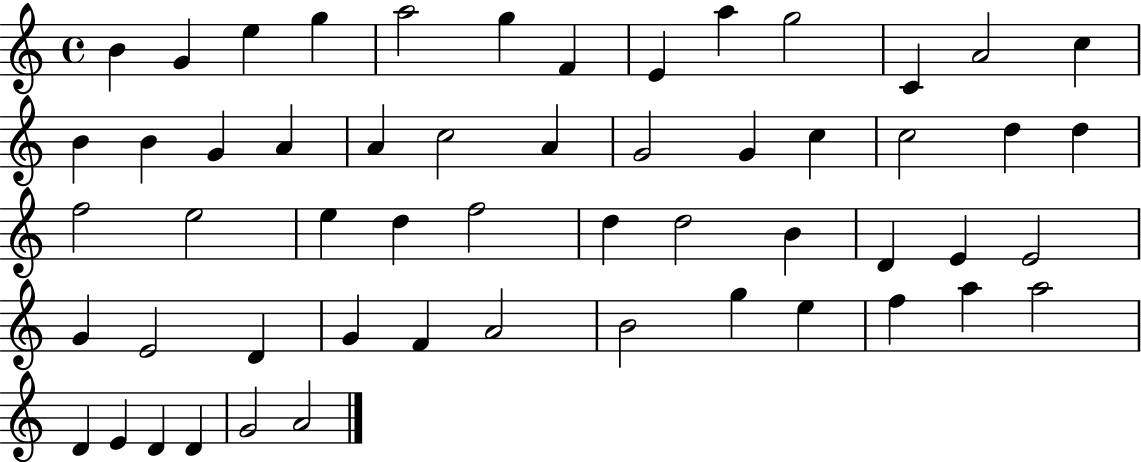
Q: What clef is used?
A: treble